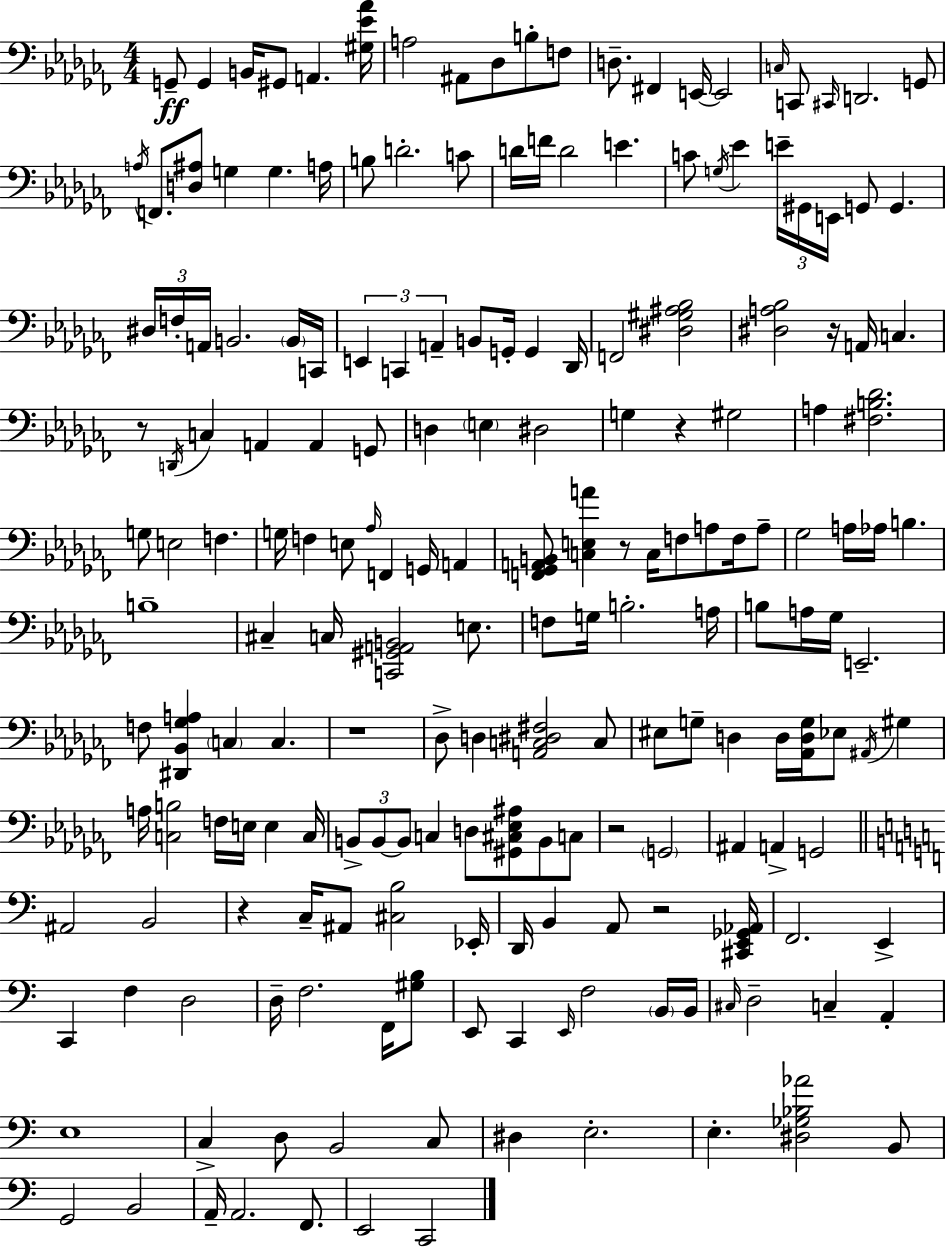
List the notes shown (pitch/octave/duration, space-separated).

G2/e G2/q B2/s G#2/e A2/q. [G#3,Eb4,Ab4]/s A3/h A#2/e Db3/e B3/e F3/e D3/e. F#2/q E2/s E2/h {C3/s} C2/e {C#2/s} D2/h. G2/e {A3/s} F2/e. [D3,A#3]/e G3/q G3/q. A3/s B3/e D4/h. C4/e D4/s F4/s D4/h E4/q. C4/e {G3/s} Eb4/q 3(E4/s G#2/s E2/s) G2/e G2/q. 3(D#3/s F3/s A2/s) B2/h. B2/s C2/s 3(E2/q C2/q A2/q) B2/e G2/s G2/q Db2/s F2/h [D#3,G#3,A#3,Bb3]/h [D#3,A3,Bb3]/h R/s A2/s C3/q. R/e {D2/s} C3/q A2/q A2/q G2/e D3/q E3/q D#3/h G3/q R/q G#3/h A3/q [F#3,B3,Db4]/h. G3/e E3/h F3/q. G3/s F3/q E3/e {Ab3/s} F2/q G2/s A2/q [F2,Gb2,A2,B2]/e [C3,E3,A4]/q R/e C3/s F3/e A3/e F3/s A3/e Gb3/h A3/s Ab3/s B3/q. B3/w C#3/q C3/s [C2,G#2,A2,B2]/h E3/e. F3/e G3/s B3/h. A3/s B3/e A3/s Gb3/s E2/h. F3/e [D#2,Bb2,Gb3,A3]/q C3/q C3/q. R/w Db3/e D3/q [A2,C3,D#3,F#3]/h C3/e E#3/e G3/e D3/q D3/s [Ab2,D3,G3]/s Eb3/e {A#2/s} G#3/q A3/s [C3,B3]/h F3/s E3/s E3/q C3/s 3(B2/e B2/e B2/e) C3/q D3/e [G#2,C#3,Eb3,A#3]/e B2/e C3/e R/h G2/h A#2/q A2/q G2/h A#2/h B2/h R/q C3/s A#2/e [C#3,B3]/h Eb2/s D2/s B2/q A2/e R/h [C#2,E2,Gb2,Ab2]/s F2/h. E2/q C2/q F3/q D3/h D3/s F3/h. F2/s [G#3,B3]/e E2/e C2/q {E2/s} F3/h B2/s B2/s {C#3/s} D3/h C3/q A2/q E3/w C3/q D3/e B2/h C3/e D#3/q E3/h. E3/q. [D#3,Gb3,Bb3,Ab4]/h B2/e G2/h B2/h A2/s A2/h. F2/e. E2/h C2/h